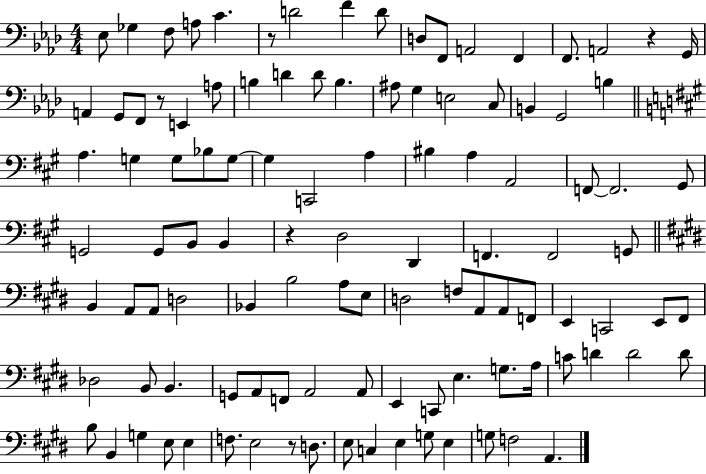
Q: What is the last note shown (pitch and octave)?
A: A2